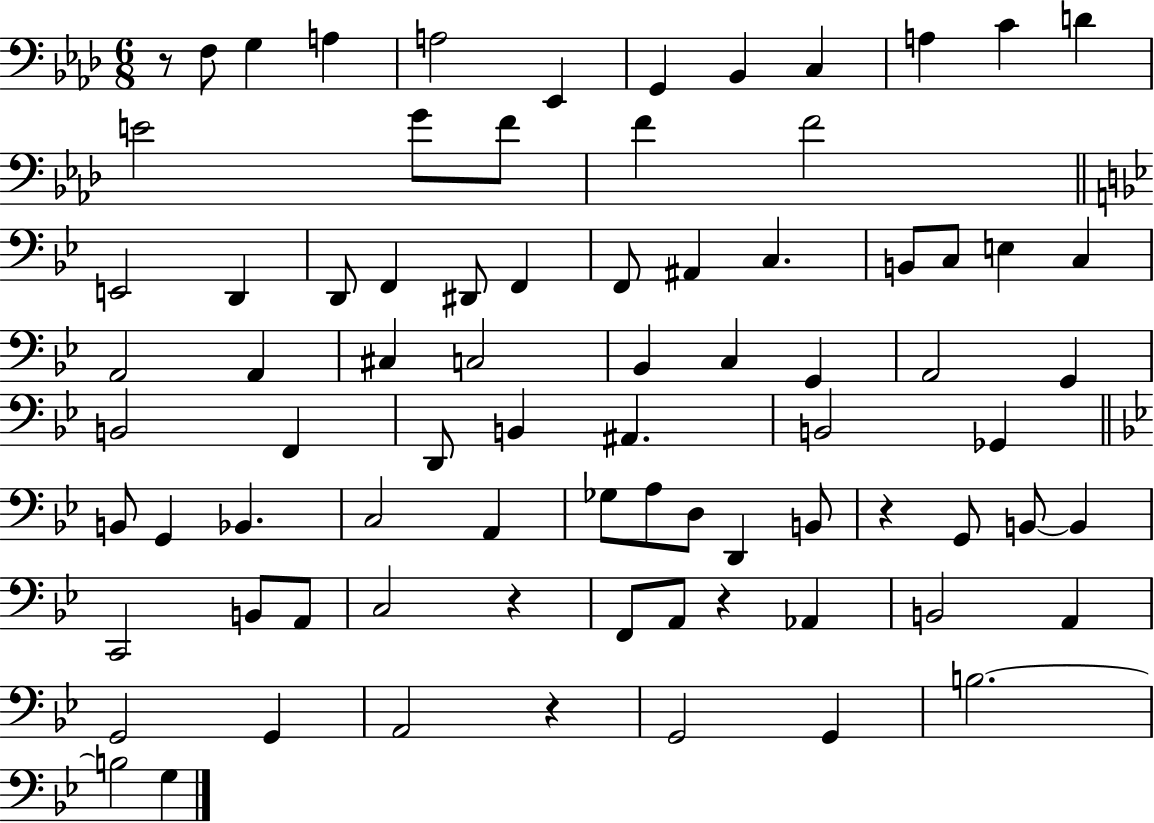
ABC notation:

X:1
T:
M:6/8
L:1/8
K:Ab clef=bass
z F, G,2 =A,2 | =A,4 E,,2 | G,,2 B,,2 C,2 | =A,2 C2 =D2 |
=E4 G F | F2 F4 ||
K:Gm clef=bass
=E,,4 D,,2 | D,, F,,2 ^D,, F,,2 | F,, ^A,,2 C,3 | =B,, C, =E,2 C,2 |
A,,4 A,,2 | ^C,2 =C,4 | B,,2 C,2 G,,2 | A,,4 G,,2 |
=B,,4 F,,2 | D,, =B,,2 ^A,,3 | =B,,4 _G,,2 ||
K:Gm clef=bass
=B,, G,,2 _B,,3 | C,4 A,,2 | _G, A, D, D,,2 =B,, | z2 G,, =B,,- =B,,2 |
C,,4 =B,, A,, | C,4 z2 | F,, A,, z2 _A,,2 | =B,,4 A,,2 |
G,,4 G,,2 | A,,4 z2 | G,,4 G,,2 | =B,6- |
=B,4 G,2 |]